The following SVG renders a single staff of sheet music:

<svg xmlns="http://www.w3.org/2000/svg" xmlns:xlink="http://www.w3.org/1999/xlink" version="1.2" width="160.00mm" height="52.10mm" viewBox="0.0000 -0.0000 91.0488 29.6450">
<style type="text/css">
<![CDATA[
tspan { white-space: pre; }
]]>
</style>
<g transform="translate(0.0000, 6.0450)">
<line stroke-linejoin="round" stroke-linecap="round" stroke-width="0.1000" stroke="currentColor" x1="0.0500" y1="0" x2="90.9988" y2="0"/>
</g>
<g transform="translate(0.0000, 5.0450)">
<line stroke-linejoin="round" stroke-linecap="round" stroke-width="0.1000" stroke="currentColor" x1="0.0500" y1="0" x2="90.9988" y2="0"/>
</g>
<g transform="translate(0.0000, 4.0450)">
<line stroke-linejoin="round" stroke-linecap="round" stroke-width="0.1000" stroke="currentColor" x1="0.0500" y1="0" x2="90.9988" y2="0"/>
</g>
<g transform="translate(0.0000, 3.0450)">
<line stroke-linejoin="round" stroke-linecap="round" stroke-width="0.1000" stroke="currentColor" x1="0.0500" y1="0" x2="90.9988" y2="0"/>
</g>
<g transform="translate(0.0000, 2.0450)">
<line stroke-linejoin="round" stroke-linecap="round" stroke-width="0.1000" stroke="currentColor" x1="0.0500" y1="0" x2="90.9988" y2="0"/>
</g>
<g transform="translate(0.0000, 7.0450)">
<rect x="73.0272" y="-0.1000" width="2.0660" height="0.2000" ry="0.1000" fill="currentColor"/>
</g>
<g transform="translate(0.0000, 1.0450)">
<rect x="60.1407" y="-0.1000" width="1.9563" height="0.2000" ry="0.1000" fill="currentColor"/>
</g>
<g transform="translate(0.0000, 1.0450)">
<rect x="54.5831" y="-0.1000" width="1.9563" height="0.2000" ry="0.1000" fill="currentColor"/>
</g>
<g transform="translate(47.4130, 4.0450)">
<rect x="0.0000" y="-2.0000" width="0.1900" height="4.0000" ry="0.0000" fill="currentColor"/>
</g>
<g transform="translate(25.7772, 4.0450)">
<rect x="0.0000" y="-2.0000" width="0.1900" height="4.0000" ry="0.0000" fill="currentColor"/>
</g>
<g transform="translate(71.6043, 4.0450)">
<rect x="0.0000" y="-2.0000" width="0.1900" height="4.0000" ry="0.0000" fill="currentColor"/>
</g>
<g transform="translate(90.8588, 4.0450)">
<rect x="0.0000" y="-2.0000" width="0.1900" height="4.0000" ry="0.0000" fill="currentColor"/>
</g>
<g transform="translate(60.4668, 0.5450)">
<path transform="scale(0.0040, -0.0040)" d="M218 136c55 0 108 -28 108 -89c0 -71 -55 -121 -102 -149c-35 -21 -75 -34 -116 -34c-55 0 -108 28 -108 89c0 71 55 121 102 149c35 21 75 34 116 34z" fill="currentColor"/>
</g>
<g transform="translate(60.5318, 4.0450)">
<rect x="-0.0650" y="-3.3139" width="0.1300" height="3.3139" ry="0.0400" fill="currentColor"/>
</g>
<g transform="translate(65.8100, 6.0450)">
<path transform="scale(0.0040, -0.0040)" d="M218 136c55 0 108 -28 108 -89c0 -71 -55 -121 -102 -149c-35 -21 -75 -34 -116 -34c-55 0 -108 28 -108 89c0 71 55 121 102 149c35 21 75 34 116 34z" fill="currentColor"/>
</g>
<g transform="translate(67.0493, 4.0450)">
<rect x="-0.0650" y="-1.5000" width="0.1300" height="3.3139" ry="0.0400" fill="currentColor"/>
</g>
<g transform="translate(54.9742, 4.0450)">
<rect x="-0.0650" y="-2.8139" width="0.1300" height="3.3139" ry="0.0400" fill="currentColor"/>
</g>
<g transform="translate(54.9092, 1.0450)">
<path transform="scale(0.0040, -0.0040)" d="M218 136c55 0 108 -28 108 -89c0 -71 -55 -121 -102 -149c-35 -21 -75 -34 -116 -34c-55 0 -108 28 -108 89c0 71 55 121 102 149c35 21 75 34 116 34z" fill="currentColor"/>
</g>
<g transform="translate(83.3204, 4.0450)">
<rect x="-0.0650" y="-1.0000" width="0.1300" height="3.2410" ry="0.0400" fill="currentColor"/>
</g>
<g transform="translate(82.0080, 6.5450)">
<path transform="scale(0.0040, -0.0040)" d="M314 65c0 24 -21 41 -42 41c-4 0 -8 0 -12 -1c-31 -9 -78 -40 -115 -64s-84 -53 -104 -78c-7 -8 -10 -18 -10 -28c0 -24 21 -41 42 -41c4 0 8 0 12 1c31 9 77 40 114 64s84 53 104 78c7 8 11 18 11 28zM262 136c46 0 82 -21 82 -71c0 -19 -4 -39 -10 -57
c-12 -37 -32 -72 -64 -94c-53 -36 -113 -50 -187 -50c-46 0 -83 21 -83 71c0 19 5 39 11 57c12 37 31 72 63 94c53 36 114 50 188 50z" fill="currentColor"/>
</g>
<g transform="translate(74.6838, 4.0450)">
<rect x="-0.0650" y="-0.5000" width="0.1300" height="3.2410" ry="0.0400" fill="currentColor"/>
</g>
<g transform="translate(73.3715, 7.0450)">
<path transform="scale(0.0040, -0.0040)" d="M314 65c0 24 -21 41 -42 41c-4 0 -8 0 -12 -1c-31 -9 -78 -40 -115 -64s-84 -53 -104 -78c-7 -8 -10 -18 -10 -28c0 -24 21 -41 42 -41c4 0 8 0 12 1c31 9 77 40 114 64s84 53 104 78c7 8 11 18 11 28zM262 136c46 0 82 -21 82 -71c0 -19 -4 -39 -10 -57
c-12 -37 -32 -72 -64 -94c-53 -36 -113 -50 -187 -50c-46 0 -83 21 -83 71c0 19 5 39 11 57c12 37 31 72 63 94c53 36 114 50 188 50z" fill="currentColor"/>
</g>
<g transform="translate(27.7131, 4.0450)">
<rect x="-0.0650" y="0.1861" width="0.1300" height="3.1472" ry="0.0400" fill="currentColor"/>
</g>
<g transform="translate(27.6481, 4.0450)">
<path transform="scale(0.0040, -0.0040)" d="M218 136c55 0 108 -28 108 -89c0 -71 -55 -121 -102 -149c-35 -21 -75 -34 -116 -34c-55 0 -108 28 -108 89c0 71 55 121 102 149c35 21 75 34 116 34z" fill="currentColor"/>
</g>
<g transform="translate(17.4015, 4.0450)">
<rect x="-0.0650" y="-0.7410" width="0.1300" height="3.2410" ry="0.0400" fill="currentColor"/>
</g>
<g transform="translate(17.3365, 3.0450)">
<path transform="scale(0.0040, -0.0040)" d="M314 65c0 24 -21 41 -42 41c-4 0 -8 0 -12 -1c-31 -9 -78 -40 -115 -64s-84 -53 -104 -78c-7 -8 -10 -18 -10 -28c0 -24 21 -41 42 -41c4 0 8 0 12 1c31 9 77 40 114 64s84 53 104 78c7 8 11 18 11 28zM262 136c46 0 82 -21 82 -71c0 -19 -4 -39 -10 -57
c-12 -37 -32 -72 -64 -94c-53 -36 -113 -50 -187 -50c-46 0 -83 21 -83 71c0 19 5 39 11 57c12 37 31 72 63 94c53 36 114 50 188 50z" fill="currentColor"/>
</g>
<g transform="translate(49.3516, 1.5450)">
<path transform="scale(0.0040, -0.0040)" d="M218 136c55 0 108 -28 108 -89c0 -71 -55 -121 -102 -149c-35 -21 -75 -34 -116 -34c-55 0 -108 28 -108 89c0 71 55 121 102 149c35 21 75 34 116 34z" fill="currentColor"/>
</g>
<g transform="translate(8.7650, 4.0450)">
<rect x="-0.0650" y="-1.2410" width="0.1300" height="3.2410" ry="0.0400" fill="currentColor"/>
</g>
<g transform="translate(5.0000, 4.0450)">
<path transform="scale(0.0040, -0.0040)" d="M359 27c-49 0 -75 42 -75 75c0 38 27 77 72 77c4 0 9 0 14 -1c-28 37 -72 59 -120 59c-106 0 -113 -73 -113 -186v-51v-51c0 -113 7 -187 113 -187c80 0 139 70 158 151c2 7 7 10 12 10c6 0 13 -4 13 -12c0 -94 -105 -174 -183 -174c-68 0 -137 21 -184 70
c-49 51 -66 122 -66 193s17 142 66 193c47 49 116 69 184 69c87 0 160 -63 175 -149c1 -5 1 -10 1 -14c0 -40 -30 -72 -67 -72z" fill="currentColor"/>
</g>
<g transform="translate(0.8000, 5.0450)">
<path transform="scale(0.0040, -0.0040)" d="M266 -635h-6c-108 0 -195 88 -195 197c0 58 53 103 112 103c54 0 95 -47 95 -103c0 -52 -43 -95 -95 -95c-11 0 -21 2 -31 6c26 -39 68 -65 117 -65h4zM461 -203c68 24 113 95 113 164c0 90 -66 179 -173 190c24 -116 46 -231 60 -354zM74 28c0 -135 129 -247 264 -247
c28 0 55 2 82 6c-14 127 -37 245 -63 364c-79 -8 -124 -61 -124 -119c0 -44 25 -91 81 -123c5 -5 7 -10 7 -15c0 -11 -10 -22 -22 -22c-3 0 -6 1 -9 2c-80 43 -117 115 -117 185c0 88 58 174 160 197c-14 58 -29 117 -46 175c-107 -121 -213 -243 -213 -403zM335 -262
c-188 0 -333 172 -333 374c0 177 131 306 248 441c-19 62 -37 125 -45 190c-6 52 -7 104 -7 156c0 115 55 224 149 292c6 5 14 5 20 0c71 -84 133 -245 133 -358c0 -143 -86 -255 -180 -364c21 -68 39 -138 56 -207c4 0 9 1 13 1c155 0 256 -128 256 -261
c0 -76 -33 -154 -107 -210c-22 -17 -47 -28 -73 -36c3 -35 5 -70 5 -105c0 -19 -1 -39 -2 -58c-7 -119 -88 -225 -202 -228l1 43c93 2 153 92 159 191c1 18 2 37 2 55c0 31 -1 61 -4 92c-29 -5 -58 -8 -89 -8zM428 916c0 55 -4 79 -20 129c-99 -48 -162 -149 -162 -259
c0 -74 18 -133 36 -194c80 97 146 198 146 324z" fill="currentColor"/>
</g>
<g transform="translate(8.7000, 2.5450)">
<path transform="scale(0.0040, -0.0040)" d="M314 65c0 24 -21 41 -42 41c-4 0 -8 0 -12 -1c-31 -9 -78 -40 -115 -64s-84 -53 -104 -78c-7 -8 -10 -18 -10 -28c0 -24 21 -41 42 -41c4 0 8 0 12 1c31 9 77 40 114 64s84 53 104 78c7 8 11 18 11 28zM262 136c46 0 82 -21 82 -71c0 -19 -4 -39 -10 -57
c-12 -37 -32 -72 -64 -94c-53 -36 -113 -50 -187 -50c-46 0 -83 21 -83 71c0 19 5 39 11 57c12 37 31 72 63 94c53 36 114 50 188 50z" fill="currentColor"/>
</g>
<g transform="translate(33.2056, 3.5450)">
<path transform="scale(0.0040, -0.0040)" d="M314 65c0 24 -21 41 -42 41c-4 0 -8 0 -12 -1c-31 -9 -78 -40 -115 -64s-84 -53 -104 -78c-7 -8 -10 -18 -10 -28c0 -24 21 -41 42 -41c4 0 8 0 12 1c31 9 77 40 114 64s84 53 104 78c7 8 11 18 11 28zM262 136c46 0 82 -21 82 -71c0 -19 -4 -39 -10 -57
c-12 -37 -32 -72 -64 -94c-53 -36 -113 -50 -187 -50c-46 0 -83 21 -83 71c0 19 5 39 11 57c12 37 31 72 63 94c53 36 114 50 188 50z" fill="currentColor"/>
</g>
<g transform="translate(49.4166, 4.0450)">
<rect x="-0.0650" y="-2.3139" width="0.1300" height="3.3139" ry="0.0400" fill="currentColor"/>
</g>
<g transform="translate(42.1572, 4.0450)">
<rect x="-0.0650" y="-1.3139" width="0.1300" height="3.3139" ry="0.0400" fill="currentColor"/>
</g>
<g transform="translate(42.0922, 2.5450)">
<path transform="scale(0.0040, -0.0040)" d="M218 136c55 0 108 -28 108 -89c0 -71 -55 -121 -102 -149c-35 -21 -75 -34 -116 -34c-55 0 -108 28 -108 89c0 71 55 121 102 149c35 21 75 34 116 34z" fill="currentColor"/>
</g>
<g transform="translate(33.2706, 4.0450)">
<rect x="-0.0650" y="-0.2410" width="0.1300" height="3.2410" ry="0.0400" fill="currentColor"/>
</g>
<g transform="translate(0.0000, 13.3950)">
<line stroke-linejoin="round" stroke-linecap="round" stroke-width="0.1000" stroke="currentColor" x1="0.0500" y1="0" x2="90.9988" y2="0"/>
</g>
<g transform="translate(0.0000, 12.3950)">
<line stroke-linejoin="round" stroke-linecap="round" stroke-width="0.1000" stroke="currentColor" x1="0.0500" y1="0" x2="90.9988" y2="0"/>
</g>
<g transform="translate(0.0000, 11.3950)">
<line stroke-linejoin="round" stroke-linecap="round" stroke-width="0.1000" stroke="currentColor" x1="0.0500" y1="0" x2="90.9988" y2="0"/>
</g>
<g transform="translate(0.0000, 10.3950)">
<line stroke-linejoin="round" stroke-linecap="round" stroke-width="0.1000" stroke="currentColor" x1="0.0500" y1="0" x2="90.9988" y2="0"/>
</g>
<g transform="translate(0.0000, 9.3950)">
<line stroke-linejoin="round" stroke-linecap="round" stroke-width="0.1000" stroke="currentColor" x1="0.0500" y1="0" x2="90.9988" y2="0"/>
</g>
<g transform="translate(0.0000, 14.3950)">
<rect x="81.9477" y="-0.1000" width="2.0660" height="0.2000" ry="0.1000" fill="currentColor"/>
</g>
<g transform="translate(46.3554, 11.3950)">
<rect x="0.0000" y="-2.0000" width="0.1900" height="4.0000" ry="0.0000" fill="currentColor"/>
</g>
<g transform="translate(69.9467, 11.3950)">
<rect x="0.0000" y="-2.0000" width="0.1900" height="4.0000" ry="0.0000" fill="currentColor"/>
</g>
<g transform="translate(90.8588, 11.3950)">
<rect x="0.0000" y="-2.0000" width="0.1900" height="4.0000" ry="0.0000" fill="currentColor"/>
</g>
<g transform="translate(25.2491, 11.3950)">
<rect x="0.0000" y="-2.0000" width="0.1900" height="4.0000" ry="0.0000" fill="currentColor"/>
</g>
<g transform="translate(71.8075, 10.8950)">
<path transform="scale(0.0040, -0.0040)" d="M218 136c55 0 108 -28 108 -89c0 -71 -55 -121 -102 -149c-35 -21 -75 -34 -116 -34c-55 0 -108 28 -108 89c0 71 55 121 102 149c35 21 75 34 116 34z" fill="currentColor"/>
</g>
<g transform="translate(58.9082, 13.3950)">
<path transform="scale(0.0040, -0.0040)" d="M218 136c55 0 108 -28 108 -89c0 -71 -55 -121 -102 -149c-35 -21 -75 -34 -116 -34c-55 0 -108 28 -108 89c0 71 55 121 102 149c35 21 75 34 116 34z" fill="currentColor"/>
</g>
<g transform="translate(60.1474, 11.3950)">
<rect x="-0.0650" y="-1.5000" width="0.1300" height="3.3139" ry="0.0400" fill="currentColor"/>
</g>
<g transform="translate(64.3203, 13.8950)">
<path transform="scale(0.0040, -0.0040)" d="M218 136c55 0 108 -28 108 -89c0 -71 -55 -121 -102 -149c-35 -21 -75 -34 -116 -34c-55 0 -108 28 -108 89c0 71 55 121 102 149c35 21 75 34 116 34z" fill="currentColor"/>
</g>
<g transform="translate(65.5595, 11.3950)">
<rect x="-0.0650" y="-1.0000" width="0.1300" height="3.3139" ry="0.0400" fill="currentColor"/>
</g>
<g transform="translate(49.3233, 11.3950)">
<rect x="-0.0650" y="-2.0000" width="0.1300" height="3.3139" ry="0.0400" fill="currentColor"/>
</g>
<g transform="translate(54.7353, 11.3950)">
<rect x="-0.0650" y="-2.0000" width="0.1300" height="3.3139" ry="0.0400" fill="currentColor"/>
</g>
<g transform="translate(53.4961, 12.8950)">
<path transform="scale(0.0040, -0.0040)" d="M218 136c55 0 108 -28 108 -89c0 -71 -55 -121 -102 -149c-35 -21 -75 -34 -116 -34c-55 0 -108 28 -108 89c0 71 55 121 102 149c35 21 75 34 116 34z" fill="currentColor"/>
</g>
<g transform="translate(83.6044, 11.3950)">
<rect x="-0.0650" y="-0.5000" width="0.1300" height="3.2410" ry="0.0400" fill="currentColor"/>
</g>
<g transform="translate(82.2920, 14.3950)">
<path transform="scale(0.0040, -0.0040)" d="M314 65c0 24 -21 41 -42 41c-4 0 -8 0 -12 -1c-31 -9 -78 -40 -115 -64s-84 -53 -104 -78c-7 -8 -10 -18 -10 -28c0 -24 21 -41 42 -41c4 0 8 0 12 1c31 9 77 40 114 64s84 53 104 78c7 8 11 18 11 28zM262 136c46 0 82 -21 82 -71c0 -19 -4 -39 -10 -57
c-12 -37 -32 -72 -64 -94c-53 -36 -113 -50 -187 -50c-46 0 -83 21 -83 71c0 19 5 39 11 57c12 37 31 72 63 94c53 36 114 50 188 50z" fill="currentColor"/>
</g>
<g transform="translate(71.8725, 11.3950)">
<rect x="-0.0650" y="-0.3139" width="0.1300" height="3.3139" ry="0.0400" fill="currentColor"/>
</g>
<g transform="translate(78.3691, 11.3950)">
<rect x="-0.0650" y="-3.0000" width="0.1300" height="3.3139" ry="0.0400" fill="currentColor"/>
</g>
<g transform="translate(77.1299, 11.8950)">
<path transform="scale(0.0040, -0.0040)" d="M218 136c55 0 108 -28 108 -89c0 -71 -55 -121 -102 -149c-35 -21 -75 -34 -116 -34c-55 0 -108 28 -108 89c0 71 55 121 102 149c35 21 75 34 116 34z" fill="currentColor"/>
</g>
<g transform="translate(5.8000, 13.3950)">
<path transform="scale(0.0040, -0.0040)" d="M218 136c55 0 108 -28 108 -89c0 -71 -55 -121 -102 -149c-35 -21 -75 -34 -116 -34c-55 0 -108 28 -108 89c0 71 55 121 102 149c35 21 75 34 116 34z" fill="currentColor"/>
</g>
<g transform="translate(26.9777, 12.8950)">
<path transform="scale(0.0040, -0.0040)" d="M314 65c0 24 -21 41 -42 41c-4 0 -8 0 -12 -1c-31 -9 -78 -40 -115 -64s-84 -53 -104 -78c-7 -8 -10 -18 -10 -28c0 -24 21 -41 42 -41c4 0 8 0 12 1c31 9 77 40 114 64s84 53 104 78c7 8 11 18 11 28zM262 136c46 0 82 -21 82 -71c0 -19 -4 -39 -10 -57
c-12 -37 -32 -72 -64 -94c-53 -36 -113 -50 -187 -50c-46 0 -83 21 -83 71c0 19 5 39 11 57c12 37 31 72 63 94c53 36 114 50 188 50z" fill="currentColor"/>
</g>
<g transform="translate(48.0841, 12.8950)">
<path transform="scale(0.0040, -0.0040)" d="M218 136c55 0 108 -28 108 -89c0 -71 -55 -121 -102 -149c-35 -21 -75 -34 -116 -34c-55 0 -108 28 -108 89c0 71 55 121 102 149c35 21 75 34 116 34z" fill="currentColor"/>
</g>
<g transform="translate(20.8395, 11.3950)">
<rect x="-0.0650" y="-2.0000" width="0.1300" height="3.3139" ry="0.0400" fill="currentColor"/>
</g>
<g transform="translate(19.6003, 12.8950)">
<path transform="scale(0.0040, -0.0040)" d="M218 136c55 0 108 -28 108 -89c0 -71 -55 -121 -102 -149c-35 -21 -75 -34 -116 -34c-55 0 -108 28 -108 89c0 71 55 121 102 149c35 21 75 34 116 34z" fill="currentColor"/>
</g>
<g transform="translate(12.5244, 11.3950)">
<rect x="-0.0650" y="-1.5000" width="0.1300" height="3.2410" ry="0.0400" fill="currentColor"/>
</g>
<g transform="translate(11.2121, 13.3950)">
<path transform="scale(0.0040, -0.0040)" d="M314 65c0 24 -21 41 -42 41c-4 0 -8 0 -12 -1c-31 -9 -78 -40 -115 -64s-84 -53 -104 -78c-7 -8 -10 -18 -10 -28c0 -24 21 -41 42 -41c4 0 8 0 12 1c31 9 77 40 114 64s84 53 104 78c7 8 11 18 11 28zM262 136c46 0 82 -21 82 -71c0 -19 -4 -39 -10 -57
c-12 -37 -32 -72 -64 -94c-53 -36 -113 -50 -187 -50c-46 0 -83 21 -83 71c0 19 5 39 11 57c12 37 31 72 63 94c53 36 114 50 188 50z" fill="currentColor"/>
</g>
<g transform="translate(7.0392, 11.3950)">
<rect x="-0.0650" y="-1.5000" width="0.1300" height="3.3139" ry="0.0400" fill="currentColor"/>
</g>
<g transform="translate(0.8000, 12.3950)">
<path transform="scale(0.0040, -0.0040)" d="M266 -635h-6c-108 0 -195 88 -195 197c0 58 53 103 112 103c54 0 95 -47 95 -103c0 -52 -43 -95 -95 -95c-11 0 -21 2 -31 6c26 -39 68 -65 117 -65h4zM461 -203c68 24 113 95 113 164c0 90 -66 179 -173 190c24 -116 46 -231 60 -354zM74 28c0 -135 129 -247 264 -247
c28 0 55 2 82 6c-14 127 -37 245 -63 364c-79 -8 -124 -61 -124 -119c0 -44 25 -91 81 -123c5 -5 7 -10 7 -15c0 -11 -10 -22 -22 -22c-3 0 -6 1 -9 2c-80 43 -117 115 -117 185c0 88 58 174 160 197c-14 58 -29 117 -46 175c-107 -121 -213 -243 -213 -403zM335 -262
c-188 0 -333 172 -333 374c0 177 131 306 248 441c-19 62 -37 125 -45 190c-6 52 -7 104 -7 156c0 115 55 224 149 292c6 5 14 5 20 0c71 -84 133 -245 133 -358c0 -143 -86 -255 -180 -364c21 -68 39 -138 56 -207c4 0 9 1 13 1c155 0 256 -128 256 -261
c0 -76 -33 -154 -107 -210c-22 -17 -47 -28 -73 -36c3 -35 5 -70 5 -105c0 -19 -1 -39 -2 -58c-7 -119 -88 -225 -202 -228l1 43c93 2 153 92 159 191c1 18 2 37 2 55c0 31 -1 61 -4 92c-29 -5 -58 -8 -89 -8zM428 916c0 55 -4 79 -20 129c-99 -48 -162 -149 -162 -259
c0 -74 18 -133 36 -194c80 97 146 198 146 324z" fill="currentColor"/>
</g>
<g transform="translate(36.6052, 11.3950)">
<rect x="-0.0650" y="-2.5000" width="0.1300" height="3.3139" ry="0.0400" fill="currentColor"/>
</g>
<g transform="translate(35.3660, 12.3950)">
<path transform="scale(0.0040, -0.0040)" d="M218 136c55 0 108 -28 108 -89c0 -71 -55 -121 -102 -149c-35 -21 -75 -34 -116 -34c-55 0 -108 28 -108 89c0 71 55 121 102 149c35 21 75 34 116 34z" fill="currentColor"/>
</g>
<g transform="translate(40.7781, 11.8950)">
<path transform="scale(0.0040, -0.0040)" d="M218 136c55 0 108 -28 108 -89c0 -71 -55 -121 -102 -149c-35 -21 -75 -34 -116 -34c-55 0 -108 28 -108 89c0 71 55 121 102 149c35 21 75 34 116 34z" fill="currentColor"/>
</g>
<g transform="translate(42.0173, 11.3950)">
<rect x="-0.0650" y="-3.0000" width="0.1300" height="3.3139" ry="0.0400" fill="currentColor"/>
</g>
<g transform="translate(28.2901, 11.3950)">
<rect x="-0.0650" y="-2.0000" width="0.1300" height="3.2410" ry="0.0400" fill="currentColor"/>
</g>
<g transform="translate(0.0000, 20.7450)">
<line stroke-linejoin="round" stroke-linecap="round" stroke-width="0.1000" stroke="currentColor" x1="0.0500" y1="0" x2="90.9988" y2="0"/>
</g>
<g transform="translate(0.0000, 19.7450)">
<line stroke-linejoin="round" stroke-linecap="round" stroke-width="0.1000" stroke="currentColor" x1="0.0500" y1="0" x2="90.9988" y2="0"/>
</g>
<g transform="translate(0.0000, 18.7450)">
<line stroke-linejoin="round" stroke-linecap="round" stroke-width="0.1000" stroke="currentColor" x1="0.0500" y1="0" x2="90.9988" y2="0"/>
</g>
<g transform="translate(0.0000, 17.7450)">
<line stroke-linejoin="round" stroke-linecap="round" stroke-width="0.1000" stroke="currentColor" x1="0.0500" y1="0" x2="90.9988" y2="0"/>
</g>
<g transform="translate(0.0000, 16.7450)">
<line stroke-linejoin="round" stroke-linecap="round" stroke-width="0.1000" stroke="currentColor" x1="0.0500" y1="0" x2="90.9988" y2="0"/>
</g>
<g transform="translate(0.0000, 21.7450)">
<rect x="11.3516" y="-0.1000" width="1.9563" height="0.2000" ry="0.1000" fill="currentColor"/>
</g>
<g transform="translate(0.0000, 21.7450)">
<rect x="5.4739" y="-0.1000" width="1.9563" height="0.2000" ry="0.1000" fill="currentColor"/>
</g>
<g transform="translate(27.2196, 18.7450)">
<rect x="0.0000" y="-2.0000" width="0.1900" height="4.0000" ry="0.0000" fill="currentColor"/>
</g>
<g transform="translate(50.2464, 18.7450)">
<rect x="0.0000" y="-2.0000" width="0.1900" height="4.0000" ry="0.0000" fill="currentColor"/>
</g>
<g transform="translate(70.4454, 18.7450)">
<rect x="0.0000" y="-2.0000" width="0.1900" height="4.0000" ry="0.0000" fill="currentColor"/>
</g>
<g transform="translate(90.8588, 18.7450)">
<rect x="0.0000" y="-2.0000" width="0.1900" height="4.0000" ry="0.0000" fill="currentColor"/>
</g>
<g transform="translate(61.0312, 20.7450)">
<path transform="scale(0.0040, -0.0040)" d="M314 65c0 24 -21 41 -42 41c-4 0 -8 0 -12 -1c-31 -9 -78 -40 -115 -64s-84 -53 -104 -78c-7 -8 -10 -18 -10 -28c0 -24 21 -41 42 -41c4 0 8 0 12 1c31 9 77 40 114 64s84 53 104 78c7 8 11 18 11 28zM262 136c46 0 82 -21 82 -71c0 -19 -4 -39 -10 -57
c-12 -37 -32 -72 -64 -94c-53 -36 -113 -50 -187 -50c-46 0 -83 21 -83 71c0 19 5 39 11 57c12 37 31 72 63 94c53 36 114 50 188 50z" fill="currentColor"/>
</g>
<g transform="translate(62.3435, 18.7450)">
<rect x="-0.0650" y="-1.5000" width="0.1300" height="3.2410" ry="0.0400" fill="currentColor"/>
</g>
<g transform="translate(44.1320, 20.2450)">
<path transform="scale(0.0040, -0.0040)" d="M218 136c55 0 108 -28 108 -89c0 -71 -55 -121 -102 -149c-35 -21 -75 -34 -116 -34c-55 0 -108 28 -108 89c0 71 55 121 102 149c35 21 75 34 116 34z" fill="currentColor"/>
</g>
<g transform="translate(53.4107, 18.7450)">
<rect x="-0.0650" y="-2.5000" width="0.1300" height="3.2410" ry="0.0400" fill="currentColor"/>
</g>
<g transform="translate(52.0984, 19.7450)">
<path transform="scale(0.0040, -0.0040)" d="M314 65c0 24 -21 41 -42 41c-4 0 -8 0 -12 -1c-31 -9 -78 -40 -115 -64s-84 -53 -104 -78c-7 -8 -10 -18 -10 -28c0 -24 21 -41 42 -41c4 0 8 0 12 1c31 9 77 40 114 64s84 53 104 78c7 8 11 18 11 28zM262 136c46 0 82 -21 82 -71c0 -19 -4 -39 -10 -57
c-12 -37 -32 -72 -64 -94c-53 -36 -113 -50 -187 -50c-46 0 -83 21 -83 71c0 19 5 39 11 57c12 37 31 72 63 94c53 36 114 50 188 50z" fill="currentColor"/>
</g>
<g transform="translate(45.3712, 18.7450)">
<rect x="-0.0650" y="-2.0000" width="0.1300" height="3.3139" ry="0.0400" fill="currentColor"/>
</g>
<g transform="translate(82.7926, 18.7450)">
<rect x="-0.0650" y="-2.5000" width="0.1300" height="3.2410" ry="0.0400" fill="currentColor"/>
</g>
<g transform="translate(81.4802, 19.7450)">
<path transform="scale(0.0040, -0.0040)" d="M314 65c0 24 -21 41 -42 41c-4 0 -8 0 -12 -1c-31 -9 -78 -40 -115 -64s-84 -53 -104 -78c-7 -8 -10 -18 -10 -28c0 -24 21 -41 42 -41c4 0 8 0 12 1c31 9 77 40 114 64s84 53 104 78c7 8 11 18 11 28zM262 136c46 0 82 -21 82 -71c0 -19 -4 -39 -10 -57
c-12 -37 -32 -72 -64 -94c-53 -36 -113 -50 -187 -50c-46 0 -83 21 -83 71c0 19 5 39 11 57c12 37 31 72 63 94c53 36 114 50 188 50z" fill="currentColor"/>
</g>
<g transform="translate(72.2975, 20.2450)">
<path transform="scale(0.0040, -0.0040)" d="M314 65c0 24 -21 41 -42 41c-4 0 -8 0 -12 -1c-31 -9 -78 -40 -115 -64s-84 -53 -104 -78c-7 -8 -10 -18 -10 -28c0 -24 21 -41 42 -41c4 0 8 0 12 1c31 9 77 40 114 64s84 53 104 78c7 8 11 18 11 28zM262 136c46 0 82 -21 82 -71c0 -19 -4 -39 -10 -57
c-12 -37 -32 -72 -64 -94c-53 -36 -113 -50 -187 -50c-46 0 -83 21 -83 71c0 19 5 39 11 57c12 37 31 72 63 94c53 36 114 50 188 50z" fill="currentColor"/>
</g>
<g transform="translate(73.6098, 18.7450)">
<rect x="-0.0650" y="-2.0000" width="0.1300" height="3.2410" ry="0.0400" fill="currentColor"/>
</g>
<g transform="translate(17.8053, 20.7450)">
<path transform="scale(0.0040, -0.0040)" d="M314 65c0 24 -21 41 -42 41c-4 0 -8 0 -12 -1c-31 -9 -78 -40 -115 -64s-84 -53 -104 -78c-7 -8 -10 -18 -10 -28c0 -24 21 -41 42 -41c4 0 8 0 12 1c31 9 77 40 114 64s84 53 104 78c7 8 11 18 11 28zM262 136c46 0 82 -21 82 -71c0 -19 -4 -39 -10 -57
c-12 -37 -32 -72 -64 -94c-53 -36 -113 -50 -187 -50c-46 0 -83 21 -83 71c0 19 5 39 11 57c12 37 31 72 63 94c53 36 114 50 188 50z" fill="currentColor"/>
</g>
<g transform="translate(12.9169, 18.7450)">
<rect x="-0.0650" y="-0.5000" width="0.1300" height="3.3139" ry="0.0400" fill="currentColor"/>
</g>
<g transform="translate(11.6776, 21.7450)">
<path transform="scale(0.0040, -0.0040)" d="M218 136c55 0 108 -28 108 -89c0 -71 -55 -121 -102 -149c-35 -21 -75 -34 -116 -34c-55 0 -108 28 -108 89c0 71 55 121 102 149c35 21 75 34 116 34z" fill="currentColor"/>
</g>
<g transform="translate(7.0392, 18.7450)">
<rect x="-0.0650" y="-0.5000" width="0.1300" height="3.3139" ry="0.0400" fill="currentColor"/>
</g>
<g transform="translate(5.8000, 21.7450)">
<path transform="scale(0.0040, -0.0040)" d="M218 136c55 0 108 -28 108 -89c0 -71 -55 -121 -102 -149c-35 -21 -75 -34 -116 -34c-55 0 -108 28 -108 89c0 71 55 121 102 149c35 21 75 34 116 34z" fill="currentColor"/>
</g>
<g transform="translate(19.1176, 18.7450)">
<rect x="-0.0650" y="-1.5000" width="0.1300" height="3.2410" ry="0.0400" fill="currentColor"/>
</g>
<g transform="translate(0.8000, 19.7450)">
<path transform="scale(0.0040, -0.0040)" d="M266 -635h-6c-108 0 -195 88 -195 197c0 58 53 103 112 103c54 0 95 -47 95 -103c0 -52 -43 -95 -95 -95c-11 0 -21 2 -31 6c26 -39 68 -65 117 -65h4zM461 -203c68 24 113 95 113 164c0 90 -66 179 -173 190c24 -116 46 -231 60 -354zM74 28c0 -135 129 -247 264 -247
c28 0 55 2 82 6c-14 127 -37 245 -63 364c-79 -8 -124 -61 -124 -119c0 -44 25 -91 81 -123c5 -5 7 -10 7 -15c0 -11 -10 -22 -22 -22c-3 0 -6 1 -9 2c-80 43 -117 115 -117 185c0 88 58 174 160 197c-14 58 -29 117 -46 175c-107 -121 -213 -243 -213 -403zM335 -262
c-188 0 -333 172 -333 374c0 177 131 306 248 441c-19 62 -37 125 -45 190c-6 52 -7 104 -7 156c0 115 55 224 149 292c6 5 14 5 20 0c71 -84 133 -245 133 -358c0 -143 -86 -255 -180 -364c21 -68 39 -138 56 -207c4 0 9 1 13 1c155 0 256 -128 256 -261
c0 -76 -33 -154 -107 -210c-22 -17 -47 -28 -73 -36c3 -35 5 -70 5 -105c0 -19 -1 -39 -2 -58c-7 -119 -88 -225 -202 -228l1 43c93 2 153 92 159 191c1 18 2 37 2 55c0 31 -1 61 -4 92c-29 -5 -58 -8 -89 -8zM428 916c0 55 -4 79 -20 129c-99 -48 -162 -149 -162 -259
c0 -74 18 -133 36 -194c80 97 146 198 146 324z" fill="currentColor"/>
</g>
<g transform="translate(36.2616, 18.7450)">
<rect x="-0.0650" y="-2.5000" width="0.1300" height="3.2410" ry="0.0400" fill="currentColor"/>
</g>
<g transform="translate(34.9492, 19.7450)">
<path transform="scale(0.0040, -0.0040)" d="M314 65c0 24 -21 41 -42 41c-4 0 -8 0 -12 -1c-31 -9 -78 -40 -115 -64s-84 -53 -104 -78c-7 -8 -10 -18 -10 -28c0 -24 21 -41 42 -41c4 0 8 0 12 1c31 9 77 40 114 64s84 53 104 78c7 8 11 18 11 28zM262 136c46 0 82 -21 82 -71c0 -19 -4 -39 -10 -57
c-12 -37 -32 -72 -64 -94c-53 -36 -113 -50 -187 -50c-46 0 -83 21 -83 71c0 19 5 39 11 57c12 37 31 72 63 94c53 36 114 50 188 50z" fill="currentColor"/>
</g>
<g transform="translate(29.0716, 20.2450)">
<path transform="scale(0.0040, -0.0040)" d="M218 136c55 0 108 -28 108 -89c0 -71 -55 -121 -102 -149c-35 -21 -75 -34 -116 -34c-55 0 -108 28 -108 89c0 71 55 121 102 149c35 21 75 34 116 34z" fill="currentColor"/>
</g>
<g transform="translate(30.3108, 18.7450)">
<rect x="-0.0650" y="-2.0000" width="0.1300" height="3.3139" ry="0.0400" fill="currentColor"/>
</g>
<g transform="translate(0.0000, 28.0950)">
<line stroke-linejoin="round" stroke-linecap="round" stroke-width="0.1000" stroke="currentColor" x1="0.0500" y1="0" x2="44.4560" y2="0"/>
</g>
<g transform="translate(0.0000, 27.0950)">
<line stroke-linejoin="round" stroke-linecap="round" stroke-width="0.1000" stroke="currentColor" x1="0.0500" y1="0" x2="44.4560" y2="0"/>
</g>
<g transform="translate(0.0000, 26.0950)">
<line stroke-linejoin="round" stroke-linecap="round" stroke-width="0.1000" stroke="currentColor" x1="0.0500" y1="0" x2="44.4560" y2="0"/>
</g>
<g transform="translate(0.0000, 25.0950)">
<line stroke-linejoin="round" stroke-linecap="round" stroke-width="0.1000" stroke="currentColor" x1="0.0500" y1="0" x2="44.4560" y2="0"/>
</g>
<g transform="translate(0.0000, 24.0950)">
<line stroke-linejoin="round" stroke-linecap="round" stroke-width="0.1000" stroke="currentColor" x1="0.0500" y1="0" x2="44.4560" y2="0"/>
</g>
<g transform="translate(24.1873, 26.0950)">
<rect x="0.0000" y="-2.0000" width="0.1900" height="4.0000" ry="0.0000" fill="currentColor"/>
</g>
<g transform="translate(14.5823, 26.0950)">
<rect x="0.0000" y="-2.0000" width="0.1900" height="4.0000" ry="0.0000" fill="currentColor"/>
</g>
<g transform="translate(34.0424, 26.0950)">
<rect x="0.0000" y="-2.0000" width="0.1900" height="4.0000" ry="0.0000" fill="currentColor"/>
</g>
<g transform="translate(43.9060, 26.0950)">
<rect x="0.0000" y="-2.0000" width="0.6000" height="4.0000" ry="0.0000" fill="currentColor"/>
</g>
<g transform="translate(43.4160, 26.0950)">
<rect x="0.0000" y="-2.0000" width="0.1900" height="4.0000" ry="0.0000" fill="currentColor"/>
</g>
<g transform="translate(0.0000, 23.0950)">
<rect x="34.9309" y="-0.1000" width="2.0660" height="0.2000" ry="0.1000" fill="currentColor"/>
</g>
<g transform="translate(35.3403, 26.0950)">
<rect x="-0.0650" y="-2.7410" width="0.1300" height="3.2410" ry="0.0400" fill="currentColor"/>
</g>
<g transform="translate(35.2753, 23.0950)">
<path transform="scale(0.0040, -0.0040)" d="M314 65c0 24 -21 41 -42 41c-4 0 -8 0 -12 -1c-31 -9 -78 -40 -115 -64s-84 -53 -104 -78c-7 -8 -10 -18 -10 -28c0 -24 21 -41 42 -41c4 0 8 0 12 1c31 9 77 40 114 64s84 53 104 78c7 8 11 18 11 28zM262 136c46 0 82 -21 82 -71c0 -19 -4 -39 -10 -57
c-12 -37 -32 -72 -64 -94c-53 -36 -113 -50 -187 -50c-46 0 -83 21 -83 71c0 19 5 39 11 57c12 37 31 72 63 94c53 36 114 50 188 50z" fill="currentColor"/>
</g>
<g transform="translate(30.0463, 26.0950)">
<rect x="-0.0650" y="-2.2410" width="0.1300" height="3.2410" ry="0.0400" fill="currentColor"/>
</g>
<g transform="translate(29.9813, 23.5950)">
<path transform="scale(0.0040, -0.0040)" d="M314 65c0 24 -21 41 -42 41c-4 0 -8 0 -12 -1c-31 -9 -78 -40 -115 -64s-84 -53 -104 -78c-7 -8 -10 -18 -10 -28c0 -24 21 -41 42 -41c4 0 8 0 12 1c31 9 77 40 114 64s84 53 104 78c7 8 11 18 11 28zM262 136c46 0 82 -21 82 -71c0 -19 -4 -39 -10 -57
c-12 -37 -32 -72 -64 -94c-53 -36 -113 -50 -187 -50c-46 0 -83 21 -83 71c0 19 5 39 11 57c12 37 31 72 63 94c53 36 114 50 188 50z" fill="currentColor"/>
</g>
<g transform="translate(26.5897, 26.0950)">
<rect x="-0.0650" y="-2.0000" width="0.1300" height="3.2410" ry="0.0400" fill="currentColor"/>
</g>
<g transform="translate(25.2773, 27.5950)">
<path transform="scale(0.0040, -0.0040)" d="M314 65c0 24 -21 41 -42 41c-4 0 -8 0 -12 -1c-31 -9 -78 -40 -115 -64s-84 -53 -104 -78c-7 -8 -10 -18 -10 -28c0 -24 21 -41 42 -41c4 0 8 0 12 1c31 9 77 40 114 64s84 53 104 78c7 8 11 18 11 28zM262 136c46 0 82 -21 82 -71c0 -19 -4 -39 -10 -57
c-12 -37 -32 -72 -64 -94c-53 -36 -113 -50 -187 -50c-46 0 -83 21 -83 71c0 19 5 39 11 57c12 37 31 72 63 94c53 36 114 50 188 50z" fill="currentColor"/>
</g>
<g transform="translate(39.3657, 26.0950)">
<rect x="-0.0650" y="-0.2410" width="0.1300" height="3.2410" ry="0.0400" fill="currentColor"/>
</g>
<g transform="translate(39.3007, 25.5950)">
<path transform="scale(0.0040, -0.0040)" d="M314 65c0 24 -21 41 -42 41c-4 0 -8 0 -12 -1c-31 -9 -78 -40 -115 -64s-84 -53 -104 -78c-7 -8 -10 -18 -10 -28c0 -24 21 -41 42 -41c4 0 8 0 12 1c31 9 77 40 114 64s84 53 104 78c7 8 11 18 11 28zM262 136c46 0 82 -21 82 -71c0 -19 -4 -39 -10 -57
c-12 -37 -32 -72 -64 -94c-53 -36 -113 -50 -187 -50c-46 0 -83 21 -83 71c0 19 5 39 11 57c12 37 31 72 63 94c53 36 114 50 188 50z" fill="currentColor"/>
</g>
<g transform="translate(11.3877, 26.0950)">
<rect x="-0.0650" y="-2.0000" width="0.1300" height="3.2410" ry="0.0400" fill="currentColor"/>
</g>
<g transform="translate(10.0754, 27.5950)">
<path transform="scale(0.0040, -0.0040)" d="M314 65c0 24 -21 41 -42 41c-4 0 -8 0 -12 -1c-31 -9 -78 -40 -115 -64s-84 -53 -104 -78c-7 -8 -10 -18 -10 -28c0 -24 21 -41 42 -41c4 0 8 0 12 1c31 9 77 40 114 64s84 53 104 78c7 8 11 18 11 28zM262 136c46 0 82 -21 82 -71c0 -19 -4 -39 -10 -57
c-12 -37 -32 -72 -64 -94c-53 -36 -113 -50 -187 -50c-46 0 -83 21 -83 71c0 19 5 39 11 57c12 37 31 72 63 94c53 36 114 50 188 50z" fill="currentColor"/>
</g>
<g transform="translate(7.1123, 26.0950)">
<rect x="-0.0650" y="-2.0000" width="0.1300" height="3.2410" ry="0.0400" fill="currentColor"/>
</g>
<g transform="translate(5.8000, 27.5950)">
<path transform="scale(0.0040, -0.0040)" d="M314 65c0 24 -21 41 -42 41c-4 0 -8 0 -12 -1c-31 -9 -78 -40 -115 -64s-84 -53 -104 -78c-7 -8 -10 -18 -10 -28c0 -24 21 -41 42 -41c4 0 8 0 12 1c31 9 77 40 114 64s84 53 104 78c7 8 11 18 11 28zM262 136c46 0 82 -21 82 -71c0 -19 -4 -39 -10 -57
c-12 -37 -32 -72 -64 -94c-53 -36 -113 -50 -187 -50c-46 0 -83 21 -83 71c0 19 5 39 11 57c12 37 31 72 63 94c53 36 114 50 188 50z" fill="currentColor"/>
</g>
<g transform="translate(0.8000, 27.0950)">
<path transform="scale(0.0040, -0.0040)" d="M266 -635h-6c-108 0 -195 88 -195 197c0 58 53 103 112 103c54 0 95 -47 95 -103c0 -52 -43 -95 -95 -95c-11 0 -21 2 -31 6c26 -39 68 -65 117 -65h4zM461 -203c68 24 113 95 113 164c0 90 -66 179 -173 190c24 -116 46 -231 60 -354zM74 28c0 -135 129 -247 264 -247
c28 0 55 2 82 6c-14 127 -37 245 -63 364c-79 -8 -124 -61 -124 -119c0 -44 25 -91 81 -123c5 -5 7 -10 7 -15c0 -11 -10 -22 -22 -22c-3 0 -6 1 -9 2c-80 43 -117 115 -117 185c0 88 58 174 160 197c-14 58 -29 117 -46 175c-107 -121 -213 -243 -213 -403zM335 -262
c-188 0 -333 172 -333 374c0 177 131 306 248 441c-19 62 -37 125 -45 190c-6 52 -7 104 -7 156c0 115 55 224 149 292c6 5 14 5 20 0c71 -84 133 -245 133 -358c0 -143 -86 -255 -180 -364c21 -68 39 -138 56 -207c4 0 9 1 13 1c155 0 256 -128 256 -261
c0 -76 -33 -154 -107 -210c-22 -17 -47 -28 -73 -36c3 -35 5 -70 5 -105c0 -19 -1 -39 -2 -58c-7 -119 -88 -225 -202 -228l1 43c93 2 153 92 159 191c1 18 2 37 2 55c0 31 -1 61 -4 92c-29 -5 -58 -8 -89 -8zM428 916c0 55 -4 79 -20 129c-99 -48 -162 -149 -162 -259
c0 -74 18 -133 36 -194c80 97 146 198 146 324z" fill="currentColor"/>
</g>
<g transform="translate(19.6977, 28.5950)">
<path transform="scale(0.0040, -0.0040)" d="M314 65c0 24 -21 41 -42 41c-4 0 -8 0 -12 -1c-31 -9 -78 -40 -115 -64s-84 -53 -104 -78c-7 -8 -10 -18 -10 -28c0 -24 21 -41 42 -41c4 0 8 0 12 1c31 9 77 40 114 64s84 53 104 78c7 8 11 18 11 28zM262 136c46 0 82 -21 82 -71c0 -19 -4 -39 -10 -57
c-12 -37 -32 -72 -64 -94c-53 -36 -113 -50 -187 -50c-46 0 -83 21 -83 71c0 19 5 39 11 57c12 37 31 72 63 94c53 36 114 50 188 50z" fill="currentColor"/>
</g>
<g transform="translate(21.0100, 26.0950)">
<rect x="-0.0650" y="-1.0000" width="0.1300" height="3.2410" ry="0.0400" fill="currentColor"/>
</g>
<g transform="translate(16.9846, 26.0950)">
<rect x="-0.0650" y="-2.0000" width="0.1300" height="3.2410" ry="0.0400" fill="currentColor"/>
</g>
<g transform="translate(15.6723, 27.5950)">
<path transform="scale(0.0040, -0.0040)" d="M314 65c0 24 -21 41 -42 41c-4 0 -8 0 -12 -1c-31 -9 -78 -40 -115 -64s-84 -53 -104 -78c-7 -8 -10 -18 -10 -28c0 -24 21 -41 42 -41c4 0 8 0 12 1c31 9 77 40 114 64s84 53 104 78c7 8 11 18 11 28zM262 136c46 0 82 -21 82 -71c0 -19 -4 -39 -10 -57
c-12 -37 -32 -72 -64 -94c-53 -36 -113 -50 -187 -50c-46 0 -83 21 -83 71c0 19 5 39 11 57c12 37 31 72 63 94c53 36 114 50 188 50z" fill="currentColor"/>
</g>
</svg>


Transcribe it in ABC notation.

X:1
T:
M:C
L:1/8
K:C
e4 d4 | B2 c4 e2 | g2 a2 b2 E2 | C4 D4 |
E2 E4 F2 | F4 G2 A2 | F2 F2 E2 D2 | c2 A2 C4 |
C2 C2 E4 | F2 G4 F2 | G4 E4 | F4 G4 |
F4 F4 | F4 D4 | F4 g4 | a4 c4 |]